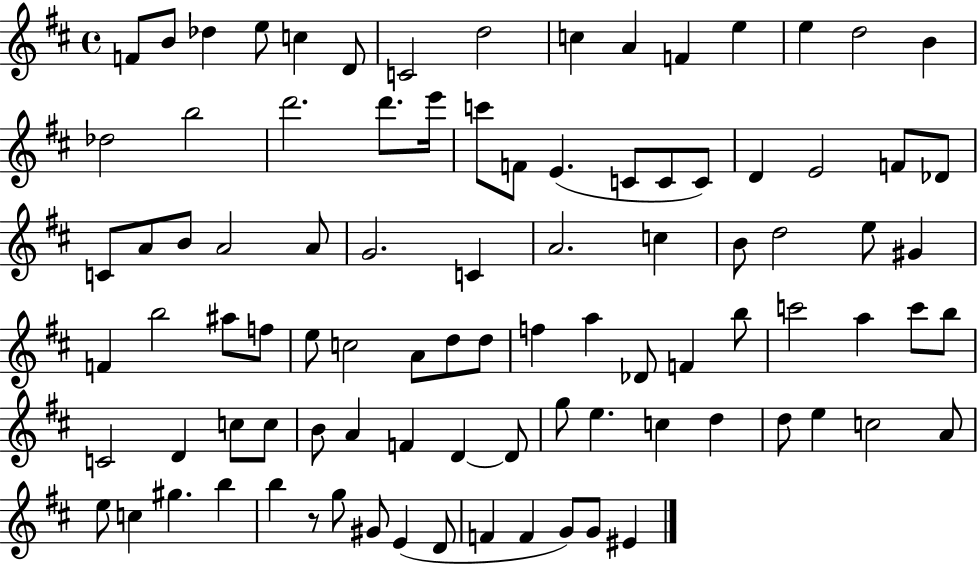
F4/e B4/e Db5/q E5/e C5/q D4/e C4/h D5/h C5/q A4/q F4/q E5/q E5/q D5/h B4/q Db5/h B5/h D6/h. D6/e. E6/s C6/e F4/e E4/q. C4/e C4/e C4/e D4/q E4/h F4/e Db4/e C4/e A4/e B4/e A4/h A4/e G4/h. C4/q A4/h. C5/q B4/e D5/h E5/e G#4/q F4/q B5/h A#5/e F5/e E5/e C5/h A4/e D5/e D5/e F5/q A5/q Db4/e F4/q B5/e C6/h A5/q C6/e B5/e C4/h D4/q C5/e C5/e B4/e A4/q F4/q D4/q D4/e G5/e E5/q. C5/q D5/q D5/e E5/q C5/h A4/e E5/e C5/q G#5/q. B5/q B5/q R/e G5/e G#4/e E4/q D4/e F4/q F4/q G4/e G4/e E#4/q